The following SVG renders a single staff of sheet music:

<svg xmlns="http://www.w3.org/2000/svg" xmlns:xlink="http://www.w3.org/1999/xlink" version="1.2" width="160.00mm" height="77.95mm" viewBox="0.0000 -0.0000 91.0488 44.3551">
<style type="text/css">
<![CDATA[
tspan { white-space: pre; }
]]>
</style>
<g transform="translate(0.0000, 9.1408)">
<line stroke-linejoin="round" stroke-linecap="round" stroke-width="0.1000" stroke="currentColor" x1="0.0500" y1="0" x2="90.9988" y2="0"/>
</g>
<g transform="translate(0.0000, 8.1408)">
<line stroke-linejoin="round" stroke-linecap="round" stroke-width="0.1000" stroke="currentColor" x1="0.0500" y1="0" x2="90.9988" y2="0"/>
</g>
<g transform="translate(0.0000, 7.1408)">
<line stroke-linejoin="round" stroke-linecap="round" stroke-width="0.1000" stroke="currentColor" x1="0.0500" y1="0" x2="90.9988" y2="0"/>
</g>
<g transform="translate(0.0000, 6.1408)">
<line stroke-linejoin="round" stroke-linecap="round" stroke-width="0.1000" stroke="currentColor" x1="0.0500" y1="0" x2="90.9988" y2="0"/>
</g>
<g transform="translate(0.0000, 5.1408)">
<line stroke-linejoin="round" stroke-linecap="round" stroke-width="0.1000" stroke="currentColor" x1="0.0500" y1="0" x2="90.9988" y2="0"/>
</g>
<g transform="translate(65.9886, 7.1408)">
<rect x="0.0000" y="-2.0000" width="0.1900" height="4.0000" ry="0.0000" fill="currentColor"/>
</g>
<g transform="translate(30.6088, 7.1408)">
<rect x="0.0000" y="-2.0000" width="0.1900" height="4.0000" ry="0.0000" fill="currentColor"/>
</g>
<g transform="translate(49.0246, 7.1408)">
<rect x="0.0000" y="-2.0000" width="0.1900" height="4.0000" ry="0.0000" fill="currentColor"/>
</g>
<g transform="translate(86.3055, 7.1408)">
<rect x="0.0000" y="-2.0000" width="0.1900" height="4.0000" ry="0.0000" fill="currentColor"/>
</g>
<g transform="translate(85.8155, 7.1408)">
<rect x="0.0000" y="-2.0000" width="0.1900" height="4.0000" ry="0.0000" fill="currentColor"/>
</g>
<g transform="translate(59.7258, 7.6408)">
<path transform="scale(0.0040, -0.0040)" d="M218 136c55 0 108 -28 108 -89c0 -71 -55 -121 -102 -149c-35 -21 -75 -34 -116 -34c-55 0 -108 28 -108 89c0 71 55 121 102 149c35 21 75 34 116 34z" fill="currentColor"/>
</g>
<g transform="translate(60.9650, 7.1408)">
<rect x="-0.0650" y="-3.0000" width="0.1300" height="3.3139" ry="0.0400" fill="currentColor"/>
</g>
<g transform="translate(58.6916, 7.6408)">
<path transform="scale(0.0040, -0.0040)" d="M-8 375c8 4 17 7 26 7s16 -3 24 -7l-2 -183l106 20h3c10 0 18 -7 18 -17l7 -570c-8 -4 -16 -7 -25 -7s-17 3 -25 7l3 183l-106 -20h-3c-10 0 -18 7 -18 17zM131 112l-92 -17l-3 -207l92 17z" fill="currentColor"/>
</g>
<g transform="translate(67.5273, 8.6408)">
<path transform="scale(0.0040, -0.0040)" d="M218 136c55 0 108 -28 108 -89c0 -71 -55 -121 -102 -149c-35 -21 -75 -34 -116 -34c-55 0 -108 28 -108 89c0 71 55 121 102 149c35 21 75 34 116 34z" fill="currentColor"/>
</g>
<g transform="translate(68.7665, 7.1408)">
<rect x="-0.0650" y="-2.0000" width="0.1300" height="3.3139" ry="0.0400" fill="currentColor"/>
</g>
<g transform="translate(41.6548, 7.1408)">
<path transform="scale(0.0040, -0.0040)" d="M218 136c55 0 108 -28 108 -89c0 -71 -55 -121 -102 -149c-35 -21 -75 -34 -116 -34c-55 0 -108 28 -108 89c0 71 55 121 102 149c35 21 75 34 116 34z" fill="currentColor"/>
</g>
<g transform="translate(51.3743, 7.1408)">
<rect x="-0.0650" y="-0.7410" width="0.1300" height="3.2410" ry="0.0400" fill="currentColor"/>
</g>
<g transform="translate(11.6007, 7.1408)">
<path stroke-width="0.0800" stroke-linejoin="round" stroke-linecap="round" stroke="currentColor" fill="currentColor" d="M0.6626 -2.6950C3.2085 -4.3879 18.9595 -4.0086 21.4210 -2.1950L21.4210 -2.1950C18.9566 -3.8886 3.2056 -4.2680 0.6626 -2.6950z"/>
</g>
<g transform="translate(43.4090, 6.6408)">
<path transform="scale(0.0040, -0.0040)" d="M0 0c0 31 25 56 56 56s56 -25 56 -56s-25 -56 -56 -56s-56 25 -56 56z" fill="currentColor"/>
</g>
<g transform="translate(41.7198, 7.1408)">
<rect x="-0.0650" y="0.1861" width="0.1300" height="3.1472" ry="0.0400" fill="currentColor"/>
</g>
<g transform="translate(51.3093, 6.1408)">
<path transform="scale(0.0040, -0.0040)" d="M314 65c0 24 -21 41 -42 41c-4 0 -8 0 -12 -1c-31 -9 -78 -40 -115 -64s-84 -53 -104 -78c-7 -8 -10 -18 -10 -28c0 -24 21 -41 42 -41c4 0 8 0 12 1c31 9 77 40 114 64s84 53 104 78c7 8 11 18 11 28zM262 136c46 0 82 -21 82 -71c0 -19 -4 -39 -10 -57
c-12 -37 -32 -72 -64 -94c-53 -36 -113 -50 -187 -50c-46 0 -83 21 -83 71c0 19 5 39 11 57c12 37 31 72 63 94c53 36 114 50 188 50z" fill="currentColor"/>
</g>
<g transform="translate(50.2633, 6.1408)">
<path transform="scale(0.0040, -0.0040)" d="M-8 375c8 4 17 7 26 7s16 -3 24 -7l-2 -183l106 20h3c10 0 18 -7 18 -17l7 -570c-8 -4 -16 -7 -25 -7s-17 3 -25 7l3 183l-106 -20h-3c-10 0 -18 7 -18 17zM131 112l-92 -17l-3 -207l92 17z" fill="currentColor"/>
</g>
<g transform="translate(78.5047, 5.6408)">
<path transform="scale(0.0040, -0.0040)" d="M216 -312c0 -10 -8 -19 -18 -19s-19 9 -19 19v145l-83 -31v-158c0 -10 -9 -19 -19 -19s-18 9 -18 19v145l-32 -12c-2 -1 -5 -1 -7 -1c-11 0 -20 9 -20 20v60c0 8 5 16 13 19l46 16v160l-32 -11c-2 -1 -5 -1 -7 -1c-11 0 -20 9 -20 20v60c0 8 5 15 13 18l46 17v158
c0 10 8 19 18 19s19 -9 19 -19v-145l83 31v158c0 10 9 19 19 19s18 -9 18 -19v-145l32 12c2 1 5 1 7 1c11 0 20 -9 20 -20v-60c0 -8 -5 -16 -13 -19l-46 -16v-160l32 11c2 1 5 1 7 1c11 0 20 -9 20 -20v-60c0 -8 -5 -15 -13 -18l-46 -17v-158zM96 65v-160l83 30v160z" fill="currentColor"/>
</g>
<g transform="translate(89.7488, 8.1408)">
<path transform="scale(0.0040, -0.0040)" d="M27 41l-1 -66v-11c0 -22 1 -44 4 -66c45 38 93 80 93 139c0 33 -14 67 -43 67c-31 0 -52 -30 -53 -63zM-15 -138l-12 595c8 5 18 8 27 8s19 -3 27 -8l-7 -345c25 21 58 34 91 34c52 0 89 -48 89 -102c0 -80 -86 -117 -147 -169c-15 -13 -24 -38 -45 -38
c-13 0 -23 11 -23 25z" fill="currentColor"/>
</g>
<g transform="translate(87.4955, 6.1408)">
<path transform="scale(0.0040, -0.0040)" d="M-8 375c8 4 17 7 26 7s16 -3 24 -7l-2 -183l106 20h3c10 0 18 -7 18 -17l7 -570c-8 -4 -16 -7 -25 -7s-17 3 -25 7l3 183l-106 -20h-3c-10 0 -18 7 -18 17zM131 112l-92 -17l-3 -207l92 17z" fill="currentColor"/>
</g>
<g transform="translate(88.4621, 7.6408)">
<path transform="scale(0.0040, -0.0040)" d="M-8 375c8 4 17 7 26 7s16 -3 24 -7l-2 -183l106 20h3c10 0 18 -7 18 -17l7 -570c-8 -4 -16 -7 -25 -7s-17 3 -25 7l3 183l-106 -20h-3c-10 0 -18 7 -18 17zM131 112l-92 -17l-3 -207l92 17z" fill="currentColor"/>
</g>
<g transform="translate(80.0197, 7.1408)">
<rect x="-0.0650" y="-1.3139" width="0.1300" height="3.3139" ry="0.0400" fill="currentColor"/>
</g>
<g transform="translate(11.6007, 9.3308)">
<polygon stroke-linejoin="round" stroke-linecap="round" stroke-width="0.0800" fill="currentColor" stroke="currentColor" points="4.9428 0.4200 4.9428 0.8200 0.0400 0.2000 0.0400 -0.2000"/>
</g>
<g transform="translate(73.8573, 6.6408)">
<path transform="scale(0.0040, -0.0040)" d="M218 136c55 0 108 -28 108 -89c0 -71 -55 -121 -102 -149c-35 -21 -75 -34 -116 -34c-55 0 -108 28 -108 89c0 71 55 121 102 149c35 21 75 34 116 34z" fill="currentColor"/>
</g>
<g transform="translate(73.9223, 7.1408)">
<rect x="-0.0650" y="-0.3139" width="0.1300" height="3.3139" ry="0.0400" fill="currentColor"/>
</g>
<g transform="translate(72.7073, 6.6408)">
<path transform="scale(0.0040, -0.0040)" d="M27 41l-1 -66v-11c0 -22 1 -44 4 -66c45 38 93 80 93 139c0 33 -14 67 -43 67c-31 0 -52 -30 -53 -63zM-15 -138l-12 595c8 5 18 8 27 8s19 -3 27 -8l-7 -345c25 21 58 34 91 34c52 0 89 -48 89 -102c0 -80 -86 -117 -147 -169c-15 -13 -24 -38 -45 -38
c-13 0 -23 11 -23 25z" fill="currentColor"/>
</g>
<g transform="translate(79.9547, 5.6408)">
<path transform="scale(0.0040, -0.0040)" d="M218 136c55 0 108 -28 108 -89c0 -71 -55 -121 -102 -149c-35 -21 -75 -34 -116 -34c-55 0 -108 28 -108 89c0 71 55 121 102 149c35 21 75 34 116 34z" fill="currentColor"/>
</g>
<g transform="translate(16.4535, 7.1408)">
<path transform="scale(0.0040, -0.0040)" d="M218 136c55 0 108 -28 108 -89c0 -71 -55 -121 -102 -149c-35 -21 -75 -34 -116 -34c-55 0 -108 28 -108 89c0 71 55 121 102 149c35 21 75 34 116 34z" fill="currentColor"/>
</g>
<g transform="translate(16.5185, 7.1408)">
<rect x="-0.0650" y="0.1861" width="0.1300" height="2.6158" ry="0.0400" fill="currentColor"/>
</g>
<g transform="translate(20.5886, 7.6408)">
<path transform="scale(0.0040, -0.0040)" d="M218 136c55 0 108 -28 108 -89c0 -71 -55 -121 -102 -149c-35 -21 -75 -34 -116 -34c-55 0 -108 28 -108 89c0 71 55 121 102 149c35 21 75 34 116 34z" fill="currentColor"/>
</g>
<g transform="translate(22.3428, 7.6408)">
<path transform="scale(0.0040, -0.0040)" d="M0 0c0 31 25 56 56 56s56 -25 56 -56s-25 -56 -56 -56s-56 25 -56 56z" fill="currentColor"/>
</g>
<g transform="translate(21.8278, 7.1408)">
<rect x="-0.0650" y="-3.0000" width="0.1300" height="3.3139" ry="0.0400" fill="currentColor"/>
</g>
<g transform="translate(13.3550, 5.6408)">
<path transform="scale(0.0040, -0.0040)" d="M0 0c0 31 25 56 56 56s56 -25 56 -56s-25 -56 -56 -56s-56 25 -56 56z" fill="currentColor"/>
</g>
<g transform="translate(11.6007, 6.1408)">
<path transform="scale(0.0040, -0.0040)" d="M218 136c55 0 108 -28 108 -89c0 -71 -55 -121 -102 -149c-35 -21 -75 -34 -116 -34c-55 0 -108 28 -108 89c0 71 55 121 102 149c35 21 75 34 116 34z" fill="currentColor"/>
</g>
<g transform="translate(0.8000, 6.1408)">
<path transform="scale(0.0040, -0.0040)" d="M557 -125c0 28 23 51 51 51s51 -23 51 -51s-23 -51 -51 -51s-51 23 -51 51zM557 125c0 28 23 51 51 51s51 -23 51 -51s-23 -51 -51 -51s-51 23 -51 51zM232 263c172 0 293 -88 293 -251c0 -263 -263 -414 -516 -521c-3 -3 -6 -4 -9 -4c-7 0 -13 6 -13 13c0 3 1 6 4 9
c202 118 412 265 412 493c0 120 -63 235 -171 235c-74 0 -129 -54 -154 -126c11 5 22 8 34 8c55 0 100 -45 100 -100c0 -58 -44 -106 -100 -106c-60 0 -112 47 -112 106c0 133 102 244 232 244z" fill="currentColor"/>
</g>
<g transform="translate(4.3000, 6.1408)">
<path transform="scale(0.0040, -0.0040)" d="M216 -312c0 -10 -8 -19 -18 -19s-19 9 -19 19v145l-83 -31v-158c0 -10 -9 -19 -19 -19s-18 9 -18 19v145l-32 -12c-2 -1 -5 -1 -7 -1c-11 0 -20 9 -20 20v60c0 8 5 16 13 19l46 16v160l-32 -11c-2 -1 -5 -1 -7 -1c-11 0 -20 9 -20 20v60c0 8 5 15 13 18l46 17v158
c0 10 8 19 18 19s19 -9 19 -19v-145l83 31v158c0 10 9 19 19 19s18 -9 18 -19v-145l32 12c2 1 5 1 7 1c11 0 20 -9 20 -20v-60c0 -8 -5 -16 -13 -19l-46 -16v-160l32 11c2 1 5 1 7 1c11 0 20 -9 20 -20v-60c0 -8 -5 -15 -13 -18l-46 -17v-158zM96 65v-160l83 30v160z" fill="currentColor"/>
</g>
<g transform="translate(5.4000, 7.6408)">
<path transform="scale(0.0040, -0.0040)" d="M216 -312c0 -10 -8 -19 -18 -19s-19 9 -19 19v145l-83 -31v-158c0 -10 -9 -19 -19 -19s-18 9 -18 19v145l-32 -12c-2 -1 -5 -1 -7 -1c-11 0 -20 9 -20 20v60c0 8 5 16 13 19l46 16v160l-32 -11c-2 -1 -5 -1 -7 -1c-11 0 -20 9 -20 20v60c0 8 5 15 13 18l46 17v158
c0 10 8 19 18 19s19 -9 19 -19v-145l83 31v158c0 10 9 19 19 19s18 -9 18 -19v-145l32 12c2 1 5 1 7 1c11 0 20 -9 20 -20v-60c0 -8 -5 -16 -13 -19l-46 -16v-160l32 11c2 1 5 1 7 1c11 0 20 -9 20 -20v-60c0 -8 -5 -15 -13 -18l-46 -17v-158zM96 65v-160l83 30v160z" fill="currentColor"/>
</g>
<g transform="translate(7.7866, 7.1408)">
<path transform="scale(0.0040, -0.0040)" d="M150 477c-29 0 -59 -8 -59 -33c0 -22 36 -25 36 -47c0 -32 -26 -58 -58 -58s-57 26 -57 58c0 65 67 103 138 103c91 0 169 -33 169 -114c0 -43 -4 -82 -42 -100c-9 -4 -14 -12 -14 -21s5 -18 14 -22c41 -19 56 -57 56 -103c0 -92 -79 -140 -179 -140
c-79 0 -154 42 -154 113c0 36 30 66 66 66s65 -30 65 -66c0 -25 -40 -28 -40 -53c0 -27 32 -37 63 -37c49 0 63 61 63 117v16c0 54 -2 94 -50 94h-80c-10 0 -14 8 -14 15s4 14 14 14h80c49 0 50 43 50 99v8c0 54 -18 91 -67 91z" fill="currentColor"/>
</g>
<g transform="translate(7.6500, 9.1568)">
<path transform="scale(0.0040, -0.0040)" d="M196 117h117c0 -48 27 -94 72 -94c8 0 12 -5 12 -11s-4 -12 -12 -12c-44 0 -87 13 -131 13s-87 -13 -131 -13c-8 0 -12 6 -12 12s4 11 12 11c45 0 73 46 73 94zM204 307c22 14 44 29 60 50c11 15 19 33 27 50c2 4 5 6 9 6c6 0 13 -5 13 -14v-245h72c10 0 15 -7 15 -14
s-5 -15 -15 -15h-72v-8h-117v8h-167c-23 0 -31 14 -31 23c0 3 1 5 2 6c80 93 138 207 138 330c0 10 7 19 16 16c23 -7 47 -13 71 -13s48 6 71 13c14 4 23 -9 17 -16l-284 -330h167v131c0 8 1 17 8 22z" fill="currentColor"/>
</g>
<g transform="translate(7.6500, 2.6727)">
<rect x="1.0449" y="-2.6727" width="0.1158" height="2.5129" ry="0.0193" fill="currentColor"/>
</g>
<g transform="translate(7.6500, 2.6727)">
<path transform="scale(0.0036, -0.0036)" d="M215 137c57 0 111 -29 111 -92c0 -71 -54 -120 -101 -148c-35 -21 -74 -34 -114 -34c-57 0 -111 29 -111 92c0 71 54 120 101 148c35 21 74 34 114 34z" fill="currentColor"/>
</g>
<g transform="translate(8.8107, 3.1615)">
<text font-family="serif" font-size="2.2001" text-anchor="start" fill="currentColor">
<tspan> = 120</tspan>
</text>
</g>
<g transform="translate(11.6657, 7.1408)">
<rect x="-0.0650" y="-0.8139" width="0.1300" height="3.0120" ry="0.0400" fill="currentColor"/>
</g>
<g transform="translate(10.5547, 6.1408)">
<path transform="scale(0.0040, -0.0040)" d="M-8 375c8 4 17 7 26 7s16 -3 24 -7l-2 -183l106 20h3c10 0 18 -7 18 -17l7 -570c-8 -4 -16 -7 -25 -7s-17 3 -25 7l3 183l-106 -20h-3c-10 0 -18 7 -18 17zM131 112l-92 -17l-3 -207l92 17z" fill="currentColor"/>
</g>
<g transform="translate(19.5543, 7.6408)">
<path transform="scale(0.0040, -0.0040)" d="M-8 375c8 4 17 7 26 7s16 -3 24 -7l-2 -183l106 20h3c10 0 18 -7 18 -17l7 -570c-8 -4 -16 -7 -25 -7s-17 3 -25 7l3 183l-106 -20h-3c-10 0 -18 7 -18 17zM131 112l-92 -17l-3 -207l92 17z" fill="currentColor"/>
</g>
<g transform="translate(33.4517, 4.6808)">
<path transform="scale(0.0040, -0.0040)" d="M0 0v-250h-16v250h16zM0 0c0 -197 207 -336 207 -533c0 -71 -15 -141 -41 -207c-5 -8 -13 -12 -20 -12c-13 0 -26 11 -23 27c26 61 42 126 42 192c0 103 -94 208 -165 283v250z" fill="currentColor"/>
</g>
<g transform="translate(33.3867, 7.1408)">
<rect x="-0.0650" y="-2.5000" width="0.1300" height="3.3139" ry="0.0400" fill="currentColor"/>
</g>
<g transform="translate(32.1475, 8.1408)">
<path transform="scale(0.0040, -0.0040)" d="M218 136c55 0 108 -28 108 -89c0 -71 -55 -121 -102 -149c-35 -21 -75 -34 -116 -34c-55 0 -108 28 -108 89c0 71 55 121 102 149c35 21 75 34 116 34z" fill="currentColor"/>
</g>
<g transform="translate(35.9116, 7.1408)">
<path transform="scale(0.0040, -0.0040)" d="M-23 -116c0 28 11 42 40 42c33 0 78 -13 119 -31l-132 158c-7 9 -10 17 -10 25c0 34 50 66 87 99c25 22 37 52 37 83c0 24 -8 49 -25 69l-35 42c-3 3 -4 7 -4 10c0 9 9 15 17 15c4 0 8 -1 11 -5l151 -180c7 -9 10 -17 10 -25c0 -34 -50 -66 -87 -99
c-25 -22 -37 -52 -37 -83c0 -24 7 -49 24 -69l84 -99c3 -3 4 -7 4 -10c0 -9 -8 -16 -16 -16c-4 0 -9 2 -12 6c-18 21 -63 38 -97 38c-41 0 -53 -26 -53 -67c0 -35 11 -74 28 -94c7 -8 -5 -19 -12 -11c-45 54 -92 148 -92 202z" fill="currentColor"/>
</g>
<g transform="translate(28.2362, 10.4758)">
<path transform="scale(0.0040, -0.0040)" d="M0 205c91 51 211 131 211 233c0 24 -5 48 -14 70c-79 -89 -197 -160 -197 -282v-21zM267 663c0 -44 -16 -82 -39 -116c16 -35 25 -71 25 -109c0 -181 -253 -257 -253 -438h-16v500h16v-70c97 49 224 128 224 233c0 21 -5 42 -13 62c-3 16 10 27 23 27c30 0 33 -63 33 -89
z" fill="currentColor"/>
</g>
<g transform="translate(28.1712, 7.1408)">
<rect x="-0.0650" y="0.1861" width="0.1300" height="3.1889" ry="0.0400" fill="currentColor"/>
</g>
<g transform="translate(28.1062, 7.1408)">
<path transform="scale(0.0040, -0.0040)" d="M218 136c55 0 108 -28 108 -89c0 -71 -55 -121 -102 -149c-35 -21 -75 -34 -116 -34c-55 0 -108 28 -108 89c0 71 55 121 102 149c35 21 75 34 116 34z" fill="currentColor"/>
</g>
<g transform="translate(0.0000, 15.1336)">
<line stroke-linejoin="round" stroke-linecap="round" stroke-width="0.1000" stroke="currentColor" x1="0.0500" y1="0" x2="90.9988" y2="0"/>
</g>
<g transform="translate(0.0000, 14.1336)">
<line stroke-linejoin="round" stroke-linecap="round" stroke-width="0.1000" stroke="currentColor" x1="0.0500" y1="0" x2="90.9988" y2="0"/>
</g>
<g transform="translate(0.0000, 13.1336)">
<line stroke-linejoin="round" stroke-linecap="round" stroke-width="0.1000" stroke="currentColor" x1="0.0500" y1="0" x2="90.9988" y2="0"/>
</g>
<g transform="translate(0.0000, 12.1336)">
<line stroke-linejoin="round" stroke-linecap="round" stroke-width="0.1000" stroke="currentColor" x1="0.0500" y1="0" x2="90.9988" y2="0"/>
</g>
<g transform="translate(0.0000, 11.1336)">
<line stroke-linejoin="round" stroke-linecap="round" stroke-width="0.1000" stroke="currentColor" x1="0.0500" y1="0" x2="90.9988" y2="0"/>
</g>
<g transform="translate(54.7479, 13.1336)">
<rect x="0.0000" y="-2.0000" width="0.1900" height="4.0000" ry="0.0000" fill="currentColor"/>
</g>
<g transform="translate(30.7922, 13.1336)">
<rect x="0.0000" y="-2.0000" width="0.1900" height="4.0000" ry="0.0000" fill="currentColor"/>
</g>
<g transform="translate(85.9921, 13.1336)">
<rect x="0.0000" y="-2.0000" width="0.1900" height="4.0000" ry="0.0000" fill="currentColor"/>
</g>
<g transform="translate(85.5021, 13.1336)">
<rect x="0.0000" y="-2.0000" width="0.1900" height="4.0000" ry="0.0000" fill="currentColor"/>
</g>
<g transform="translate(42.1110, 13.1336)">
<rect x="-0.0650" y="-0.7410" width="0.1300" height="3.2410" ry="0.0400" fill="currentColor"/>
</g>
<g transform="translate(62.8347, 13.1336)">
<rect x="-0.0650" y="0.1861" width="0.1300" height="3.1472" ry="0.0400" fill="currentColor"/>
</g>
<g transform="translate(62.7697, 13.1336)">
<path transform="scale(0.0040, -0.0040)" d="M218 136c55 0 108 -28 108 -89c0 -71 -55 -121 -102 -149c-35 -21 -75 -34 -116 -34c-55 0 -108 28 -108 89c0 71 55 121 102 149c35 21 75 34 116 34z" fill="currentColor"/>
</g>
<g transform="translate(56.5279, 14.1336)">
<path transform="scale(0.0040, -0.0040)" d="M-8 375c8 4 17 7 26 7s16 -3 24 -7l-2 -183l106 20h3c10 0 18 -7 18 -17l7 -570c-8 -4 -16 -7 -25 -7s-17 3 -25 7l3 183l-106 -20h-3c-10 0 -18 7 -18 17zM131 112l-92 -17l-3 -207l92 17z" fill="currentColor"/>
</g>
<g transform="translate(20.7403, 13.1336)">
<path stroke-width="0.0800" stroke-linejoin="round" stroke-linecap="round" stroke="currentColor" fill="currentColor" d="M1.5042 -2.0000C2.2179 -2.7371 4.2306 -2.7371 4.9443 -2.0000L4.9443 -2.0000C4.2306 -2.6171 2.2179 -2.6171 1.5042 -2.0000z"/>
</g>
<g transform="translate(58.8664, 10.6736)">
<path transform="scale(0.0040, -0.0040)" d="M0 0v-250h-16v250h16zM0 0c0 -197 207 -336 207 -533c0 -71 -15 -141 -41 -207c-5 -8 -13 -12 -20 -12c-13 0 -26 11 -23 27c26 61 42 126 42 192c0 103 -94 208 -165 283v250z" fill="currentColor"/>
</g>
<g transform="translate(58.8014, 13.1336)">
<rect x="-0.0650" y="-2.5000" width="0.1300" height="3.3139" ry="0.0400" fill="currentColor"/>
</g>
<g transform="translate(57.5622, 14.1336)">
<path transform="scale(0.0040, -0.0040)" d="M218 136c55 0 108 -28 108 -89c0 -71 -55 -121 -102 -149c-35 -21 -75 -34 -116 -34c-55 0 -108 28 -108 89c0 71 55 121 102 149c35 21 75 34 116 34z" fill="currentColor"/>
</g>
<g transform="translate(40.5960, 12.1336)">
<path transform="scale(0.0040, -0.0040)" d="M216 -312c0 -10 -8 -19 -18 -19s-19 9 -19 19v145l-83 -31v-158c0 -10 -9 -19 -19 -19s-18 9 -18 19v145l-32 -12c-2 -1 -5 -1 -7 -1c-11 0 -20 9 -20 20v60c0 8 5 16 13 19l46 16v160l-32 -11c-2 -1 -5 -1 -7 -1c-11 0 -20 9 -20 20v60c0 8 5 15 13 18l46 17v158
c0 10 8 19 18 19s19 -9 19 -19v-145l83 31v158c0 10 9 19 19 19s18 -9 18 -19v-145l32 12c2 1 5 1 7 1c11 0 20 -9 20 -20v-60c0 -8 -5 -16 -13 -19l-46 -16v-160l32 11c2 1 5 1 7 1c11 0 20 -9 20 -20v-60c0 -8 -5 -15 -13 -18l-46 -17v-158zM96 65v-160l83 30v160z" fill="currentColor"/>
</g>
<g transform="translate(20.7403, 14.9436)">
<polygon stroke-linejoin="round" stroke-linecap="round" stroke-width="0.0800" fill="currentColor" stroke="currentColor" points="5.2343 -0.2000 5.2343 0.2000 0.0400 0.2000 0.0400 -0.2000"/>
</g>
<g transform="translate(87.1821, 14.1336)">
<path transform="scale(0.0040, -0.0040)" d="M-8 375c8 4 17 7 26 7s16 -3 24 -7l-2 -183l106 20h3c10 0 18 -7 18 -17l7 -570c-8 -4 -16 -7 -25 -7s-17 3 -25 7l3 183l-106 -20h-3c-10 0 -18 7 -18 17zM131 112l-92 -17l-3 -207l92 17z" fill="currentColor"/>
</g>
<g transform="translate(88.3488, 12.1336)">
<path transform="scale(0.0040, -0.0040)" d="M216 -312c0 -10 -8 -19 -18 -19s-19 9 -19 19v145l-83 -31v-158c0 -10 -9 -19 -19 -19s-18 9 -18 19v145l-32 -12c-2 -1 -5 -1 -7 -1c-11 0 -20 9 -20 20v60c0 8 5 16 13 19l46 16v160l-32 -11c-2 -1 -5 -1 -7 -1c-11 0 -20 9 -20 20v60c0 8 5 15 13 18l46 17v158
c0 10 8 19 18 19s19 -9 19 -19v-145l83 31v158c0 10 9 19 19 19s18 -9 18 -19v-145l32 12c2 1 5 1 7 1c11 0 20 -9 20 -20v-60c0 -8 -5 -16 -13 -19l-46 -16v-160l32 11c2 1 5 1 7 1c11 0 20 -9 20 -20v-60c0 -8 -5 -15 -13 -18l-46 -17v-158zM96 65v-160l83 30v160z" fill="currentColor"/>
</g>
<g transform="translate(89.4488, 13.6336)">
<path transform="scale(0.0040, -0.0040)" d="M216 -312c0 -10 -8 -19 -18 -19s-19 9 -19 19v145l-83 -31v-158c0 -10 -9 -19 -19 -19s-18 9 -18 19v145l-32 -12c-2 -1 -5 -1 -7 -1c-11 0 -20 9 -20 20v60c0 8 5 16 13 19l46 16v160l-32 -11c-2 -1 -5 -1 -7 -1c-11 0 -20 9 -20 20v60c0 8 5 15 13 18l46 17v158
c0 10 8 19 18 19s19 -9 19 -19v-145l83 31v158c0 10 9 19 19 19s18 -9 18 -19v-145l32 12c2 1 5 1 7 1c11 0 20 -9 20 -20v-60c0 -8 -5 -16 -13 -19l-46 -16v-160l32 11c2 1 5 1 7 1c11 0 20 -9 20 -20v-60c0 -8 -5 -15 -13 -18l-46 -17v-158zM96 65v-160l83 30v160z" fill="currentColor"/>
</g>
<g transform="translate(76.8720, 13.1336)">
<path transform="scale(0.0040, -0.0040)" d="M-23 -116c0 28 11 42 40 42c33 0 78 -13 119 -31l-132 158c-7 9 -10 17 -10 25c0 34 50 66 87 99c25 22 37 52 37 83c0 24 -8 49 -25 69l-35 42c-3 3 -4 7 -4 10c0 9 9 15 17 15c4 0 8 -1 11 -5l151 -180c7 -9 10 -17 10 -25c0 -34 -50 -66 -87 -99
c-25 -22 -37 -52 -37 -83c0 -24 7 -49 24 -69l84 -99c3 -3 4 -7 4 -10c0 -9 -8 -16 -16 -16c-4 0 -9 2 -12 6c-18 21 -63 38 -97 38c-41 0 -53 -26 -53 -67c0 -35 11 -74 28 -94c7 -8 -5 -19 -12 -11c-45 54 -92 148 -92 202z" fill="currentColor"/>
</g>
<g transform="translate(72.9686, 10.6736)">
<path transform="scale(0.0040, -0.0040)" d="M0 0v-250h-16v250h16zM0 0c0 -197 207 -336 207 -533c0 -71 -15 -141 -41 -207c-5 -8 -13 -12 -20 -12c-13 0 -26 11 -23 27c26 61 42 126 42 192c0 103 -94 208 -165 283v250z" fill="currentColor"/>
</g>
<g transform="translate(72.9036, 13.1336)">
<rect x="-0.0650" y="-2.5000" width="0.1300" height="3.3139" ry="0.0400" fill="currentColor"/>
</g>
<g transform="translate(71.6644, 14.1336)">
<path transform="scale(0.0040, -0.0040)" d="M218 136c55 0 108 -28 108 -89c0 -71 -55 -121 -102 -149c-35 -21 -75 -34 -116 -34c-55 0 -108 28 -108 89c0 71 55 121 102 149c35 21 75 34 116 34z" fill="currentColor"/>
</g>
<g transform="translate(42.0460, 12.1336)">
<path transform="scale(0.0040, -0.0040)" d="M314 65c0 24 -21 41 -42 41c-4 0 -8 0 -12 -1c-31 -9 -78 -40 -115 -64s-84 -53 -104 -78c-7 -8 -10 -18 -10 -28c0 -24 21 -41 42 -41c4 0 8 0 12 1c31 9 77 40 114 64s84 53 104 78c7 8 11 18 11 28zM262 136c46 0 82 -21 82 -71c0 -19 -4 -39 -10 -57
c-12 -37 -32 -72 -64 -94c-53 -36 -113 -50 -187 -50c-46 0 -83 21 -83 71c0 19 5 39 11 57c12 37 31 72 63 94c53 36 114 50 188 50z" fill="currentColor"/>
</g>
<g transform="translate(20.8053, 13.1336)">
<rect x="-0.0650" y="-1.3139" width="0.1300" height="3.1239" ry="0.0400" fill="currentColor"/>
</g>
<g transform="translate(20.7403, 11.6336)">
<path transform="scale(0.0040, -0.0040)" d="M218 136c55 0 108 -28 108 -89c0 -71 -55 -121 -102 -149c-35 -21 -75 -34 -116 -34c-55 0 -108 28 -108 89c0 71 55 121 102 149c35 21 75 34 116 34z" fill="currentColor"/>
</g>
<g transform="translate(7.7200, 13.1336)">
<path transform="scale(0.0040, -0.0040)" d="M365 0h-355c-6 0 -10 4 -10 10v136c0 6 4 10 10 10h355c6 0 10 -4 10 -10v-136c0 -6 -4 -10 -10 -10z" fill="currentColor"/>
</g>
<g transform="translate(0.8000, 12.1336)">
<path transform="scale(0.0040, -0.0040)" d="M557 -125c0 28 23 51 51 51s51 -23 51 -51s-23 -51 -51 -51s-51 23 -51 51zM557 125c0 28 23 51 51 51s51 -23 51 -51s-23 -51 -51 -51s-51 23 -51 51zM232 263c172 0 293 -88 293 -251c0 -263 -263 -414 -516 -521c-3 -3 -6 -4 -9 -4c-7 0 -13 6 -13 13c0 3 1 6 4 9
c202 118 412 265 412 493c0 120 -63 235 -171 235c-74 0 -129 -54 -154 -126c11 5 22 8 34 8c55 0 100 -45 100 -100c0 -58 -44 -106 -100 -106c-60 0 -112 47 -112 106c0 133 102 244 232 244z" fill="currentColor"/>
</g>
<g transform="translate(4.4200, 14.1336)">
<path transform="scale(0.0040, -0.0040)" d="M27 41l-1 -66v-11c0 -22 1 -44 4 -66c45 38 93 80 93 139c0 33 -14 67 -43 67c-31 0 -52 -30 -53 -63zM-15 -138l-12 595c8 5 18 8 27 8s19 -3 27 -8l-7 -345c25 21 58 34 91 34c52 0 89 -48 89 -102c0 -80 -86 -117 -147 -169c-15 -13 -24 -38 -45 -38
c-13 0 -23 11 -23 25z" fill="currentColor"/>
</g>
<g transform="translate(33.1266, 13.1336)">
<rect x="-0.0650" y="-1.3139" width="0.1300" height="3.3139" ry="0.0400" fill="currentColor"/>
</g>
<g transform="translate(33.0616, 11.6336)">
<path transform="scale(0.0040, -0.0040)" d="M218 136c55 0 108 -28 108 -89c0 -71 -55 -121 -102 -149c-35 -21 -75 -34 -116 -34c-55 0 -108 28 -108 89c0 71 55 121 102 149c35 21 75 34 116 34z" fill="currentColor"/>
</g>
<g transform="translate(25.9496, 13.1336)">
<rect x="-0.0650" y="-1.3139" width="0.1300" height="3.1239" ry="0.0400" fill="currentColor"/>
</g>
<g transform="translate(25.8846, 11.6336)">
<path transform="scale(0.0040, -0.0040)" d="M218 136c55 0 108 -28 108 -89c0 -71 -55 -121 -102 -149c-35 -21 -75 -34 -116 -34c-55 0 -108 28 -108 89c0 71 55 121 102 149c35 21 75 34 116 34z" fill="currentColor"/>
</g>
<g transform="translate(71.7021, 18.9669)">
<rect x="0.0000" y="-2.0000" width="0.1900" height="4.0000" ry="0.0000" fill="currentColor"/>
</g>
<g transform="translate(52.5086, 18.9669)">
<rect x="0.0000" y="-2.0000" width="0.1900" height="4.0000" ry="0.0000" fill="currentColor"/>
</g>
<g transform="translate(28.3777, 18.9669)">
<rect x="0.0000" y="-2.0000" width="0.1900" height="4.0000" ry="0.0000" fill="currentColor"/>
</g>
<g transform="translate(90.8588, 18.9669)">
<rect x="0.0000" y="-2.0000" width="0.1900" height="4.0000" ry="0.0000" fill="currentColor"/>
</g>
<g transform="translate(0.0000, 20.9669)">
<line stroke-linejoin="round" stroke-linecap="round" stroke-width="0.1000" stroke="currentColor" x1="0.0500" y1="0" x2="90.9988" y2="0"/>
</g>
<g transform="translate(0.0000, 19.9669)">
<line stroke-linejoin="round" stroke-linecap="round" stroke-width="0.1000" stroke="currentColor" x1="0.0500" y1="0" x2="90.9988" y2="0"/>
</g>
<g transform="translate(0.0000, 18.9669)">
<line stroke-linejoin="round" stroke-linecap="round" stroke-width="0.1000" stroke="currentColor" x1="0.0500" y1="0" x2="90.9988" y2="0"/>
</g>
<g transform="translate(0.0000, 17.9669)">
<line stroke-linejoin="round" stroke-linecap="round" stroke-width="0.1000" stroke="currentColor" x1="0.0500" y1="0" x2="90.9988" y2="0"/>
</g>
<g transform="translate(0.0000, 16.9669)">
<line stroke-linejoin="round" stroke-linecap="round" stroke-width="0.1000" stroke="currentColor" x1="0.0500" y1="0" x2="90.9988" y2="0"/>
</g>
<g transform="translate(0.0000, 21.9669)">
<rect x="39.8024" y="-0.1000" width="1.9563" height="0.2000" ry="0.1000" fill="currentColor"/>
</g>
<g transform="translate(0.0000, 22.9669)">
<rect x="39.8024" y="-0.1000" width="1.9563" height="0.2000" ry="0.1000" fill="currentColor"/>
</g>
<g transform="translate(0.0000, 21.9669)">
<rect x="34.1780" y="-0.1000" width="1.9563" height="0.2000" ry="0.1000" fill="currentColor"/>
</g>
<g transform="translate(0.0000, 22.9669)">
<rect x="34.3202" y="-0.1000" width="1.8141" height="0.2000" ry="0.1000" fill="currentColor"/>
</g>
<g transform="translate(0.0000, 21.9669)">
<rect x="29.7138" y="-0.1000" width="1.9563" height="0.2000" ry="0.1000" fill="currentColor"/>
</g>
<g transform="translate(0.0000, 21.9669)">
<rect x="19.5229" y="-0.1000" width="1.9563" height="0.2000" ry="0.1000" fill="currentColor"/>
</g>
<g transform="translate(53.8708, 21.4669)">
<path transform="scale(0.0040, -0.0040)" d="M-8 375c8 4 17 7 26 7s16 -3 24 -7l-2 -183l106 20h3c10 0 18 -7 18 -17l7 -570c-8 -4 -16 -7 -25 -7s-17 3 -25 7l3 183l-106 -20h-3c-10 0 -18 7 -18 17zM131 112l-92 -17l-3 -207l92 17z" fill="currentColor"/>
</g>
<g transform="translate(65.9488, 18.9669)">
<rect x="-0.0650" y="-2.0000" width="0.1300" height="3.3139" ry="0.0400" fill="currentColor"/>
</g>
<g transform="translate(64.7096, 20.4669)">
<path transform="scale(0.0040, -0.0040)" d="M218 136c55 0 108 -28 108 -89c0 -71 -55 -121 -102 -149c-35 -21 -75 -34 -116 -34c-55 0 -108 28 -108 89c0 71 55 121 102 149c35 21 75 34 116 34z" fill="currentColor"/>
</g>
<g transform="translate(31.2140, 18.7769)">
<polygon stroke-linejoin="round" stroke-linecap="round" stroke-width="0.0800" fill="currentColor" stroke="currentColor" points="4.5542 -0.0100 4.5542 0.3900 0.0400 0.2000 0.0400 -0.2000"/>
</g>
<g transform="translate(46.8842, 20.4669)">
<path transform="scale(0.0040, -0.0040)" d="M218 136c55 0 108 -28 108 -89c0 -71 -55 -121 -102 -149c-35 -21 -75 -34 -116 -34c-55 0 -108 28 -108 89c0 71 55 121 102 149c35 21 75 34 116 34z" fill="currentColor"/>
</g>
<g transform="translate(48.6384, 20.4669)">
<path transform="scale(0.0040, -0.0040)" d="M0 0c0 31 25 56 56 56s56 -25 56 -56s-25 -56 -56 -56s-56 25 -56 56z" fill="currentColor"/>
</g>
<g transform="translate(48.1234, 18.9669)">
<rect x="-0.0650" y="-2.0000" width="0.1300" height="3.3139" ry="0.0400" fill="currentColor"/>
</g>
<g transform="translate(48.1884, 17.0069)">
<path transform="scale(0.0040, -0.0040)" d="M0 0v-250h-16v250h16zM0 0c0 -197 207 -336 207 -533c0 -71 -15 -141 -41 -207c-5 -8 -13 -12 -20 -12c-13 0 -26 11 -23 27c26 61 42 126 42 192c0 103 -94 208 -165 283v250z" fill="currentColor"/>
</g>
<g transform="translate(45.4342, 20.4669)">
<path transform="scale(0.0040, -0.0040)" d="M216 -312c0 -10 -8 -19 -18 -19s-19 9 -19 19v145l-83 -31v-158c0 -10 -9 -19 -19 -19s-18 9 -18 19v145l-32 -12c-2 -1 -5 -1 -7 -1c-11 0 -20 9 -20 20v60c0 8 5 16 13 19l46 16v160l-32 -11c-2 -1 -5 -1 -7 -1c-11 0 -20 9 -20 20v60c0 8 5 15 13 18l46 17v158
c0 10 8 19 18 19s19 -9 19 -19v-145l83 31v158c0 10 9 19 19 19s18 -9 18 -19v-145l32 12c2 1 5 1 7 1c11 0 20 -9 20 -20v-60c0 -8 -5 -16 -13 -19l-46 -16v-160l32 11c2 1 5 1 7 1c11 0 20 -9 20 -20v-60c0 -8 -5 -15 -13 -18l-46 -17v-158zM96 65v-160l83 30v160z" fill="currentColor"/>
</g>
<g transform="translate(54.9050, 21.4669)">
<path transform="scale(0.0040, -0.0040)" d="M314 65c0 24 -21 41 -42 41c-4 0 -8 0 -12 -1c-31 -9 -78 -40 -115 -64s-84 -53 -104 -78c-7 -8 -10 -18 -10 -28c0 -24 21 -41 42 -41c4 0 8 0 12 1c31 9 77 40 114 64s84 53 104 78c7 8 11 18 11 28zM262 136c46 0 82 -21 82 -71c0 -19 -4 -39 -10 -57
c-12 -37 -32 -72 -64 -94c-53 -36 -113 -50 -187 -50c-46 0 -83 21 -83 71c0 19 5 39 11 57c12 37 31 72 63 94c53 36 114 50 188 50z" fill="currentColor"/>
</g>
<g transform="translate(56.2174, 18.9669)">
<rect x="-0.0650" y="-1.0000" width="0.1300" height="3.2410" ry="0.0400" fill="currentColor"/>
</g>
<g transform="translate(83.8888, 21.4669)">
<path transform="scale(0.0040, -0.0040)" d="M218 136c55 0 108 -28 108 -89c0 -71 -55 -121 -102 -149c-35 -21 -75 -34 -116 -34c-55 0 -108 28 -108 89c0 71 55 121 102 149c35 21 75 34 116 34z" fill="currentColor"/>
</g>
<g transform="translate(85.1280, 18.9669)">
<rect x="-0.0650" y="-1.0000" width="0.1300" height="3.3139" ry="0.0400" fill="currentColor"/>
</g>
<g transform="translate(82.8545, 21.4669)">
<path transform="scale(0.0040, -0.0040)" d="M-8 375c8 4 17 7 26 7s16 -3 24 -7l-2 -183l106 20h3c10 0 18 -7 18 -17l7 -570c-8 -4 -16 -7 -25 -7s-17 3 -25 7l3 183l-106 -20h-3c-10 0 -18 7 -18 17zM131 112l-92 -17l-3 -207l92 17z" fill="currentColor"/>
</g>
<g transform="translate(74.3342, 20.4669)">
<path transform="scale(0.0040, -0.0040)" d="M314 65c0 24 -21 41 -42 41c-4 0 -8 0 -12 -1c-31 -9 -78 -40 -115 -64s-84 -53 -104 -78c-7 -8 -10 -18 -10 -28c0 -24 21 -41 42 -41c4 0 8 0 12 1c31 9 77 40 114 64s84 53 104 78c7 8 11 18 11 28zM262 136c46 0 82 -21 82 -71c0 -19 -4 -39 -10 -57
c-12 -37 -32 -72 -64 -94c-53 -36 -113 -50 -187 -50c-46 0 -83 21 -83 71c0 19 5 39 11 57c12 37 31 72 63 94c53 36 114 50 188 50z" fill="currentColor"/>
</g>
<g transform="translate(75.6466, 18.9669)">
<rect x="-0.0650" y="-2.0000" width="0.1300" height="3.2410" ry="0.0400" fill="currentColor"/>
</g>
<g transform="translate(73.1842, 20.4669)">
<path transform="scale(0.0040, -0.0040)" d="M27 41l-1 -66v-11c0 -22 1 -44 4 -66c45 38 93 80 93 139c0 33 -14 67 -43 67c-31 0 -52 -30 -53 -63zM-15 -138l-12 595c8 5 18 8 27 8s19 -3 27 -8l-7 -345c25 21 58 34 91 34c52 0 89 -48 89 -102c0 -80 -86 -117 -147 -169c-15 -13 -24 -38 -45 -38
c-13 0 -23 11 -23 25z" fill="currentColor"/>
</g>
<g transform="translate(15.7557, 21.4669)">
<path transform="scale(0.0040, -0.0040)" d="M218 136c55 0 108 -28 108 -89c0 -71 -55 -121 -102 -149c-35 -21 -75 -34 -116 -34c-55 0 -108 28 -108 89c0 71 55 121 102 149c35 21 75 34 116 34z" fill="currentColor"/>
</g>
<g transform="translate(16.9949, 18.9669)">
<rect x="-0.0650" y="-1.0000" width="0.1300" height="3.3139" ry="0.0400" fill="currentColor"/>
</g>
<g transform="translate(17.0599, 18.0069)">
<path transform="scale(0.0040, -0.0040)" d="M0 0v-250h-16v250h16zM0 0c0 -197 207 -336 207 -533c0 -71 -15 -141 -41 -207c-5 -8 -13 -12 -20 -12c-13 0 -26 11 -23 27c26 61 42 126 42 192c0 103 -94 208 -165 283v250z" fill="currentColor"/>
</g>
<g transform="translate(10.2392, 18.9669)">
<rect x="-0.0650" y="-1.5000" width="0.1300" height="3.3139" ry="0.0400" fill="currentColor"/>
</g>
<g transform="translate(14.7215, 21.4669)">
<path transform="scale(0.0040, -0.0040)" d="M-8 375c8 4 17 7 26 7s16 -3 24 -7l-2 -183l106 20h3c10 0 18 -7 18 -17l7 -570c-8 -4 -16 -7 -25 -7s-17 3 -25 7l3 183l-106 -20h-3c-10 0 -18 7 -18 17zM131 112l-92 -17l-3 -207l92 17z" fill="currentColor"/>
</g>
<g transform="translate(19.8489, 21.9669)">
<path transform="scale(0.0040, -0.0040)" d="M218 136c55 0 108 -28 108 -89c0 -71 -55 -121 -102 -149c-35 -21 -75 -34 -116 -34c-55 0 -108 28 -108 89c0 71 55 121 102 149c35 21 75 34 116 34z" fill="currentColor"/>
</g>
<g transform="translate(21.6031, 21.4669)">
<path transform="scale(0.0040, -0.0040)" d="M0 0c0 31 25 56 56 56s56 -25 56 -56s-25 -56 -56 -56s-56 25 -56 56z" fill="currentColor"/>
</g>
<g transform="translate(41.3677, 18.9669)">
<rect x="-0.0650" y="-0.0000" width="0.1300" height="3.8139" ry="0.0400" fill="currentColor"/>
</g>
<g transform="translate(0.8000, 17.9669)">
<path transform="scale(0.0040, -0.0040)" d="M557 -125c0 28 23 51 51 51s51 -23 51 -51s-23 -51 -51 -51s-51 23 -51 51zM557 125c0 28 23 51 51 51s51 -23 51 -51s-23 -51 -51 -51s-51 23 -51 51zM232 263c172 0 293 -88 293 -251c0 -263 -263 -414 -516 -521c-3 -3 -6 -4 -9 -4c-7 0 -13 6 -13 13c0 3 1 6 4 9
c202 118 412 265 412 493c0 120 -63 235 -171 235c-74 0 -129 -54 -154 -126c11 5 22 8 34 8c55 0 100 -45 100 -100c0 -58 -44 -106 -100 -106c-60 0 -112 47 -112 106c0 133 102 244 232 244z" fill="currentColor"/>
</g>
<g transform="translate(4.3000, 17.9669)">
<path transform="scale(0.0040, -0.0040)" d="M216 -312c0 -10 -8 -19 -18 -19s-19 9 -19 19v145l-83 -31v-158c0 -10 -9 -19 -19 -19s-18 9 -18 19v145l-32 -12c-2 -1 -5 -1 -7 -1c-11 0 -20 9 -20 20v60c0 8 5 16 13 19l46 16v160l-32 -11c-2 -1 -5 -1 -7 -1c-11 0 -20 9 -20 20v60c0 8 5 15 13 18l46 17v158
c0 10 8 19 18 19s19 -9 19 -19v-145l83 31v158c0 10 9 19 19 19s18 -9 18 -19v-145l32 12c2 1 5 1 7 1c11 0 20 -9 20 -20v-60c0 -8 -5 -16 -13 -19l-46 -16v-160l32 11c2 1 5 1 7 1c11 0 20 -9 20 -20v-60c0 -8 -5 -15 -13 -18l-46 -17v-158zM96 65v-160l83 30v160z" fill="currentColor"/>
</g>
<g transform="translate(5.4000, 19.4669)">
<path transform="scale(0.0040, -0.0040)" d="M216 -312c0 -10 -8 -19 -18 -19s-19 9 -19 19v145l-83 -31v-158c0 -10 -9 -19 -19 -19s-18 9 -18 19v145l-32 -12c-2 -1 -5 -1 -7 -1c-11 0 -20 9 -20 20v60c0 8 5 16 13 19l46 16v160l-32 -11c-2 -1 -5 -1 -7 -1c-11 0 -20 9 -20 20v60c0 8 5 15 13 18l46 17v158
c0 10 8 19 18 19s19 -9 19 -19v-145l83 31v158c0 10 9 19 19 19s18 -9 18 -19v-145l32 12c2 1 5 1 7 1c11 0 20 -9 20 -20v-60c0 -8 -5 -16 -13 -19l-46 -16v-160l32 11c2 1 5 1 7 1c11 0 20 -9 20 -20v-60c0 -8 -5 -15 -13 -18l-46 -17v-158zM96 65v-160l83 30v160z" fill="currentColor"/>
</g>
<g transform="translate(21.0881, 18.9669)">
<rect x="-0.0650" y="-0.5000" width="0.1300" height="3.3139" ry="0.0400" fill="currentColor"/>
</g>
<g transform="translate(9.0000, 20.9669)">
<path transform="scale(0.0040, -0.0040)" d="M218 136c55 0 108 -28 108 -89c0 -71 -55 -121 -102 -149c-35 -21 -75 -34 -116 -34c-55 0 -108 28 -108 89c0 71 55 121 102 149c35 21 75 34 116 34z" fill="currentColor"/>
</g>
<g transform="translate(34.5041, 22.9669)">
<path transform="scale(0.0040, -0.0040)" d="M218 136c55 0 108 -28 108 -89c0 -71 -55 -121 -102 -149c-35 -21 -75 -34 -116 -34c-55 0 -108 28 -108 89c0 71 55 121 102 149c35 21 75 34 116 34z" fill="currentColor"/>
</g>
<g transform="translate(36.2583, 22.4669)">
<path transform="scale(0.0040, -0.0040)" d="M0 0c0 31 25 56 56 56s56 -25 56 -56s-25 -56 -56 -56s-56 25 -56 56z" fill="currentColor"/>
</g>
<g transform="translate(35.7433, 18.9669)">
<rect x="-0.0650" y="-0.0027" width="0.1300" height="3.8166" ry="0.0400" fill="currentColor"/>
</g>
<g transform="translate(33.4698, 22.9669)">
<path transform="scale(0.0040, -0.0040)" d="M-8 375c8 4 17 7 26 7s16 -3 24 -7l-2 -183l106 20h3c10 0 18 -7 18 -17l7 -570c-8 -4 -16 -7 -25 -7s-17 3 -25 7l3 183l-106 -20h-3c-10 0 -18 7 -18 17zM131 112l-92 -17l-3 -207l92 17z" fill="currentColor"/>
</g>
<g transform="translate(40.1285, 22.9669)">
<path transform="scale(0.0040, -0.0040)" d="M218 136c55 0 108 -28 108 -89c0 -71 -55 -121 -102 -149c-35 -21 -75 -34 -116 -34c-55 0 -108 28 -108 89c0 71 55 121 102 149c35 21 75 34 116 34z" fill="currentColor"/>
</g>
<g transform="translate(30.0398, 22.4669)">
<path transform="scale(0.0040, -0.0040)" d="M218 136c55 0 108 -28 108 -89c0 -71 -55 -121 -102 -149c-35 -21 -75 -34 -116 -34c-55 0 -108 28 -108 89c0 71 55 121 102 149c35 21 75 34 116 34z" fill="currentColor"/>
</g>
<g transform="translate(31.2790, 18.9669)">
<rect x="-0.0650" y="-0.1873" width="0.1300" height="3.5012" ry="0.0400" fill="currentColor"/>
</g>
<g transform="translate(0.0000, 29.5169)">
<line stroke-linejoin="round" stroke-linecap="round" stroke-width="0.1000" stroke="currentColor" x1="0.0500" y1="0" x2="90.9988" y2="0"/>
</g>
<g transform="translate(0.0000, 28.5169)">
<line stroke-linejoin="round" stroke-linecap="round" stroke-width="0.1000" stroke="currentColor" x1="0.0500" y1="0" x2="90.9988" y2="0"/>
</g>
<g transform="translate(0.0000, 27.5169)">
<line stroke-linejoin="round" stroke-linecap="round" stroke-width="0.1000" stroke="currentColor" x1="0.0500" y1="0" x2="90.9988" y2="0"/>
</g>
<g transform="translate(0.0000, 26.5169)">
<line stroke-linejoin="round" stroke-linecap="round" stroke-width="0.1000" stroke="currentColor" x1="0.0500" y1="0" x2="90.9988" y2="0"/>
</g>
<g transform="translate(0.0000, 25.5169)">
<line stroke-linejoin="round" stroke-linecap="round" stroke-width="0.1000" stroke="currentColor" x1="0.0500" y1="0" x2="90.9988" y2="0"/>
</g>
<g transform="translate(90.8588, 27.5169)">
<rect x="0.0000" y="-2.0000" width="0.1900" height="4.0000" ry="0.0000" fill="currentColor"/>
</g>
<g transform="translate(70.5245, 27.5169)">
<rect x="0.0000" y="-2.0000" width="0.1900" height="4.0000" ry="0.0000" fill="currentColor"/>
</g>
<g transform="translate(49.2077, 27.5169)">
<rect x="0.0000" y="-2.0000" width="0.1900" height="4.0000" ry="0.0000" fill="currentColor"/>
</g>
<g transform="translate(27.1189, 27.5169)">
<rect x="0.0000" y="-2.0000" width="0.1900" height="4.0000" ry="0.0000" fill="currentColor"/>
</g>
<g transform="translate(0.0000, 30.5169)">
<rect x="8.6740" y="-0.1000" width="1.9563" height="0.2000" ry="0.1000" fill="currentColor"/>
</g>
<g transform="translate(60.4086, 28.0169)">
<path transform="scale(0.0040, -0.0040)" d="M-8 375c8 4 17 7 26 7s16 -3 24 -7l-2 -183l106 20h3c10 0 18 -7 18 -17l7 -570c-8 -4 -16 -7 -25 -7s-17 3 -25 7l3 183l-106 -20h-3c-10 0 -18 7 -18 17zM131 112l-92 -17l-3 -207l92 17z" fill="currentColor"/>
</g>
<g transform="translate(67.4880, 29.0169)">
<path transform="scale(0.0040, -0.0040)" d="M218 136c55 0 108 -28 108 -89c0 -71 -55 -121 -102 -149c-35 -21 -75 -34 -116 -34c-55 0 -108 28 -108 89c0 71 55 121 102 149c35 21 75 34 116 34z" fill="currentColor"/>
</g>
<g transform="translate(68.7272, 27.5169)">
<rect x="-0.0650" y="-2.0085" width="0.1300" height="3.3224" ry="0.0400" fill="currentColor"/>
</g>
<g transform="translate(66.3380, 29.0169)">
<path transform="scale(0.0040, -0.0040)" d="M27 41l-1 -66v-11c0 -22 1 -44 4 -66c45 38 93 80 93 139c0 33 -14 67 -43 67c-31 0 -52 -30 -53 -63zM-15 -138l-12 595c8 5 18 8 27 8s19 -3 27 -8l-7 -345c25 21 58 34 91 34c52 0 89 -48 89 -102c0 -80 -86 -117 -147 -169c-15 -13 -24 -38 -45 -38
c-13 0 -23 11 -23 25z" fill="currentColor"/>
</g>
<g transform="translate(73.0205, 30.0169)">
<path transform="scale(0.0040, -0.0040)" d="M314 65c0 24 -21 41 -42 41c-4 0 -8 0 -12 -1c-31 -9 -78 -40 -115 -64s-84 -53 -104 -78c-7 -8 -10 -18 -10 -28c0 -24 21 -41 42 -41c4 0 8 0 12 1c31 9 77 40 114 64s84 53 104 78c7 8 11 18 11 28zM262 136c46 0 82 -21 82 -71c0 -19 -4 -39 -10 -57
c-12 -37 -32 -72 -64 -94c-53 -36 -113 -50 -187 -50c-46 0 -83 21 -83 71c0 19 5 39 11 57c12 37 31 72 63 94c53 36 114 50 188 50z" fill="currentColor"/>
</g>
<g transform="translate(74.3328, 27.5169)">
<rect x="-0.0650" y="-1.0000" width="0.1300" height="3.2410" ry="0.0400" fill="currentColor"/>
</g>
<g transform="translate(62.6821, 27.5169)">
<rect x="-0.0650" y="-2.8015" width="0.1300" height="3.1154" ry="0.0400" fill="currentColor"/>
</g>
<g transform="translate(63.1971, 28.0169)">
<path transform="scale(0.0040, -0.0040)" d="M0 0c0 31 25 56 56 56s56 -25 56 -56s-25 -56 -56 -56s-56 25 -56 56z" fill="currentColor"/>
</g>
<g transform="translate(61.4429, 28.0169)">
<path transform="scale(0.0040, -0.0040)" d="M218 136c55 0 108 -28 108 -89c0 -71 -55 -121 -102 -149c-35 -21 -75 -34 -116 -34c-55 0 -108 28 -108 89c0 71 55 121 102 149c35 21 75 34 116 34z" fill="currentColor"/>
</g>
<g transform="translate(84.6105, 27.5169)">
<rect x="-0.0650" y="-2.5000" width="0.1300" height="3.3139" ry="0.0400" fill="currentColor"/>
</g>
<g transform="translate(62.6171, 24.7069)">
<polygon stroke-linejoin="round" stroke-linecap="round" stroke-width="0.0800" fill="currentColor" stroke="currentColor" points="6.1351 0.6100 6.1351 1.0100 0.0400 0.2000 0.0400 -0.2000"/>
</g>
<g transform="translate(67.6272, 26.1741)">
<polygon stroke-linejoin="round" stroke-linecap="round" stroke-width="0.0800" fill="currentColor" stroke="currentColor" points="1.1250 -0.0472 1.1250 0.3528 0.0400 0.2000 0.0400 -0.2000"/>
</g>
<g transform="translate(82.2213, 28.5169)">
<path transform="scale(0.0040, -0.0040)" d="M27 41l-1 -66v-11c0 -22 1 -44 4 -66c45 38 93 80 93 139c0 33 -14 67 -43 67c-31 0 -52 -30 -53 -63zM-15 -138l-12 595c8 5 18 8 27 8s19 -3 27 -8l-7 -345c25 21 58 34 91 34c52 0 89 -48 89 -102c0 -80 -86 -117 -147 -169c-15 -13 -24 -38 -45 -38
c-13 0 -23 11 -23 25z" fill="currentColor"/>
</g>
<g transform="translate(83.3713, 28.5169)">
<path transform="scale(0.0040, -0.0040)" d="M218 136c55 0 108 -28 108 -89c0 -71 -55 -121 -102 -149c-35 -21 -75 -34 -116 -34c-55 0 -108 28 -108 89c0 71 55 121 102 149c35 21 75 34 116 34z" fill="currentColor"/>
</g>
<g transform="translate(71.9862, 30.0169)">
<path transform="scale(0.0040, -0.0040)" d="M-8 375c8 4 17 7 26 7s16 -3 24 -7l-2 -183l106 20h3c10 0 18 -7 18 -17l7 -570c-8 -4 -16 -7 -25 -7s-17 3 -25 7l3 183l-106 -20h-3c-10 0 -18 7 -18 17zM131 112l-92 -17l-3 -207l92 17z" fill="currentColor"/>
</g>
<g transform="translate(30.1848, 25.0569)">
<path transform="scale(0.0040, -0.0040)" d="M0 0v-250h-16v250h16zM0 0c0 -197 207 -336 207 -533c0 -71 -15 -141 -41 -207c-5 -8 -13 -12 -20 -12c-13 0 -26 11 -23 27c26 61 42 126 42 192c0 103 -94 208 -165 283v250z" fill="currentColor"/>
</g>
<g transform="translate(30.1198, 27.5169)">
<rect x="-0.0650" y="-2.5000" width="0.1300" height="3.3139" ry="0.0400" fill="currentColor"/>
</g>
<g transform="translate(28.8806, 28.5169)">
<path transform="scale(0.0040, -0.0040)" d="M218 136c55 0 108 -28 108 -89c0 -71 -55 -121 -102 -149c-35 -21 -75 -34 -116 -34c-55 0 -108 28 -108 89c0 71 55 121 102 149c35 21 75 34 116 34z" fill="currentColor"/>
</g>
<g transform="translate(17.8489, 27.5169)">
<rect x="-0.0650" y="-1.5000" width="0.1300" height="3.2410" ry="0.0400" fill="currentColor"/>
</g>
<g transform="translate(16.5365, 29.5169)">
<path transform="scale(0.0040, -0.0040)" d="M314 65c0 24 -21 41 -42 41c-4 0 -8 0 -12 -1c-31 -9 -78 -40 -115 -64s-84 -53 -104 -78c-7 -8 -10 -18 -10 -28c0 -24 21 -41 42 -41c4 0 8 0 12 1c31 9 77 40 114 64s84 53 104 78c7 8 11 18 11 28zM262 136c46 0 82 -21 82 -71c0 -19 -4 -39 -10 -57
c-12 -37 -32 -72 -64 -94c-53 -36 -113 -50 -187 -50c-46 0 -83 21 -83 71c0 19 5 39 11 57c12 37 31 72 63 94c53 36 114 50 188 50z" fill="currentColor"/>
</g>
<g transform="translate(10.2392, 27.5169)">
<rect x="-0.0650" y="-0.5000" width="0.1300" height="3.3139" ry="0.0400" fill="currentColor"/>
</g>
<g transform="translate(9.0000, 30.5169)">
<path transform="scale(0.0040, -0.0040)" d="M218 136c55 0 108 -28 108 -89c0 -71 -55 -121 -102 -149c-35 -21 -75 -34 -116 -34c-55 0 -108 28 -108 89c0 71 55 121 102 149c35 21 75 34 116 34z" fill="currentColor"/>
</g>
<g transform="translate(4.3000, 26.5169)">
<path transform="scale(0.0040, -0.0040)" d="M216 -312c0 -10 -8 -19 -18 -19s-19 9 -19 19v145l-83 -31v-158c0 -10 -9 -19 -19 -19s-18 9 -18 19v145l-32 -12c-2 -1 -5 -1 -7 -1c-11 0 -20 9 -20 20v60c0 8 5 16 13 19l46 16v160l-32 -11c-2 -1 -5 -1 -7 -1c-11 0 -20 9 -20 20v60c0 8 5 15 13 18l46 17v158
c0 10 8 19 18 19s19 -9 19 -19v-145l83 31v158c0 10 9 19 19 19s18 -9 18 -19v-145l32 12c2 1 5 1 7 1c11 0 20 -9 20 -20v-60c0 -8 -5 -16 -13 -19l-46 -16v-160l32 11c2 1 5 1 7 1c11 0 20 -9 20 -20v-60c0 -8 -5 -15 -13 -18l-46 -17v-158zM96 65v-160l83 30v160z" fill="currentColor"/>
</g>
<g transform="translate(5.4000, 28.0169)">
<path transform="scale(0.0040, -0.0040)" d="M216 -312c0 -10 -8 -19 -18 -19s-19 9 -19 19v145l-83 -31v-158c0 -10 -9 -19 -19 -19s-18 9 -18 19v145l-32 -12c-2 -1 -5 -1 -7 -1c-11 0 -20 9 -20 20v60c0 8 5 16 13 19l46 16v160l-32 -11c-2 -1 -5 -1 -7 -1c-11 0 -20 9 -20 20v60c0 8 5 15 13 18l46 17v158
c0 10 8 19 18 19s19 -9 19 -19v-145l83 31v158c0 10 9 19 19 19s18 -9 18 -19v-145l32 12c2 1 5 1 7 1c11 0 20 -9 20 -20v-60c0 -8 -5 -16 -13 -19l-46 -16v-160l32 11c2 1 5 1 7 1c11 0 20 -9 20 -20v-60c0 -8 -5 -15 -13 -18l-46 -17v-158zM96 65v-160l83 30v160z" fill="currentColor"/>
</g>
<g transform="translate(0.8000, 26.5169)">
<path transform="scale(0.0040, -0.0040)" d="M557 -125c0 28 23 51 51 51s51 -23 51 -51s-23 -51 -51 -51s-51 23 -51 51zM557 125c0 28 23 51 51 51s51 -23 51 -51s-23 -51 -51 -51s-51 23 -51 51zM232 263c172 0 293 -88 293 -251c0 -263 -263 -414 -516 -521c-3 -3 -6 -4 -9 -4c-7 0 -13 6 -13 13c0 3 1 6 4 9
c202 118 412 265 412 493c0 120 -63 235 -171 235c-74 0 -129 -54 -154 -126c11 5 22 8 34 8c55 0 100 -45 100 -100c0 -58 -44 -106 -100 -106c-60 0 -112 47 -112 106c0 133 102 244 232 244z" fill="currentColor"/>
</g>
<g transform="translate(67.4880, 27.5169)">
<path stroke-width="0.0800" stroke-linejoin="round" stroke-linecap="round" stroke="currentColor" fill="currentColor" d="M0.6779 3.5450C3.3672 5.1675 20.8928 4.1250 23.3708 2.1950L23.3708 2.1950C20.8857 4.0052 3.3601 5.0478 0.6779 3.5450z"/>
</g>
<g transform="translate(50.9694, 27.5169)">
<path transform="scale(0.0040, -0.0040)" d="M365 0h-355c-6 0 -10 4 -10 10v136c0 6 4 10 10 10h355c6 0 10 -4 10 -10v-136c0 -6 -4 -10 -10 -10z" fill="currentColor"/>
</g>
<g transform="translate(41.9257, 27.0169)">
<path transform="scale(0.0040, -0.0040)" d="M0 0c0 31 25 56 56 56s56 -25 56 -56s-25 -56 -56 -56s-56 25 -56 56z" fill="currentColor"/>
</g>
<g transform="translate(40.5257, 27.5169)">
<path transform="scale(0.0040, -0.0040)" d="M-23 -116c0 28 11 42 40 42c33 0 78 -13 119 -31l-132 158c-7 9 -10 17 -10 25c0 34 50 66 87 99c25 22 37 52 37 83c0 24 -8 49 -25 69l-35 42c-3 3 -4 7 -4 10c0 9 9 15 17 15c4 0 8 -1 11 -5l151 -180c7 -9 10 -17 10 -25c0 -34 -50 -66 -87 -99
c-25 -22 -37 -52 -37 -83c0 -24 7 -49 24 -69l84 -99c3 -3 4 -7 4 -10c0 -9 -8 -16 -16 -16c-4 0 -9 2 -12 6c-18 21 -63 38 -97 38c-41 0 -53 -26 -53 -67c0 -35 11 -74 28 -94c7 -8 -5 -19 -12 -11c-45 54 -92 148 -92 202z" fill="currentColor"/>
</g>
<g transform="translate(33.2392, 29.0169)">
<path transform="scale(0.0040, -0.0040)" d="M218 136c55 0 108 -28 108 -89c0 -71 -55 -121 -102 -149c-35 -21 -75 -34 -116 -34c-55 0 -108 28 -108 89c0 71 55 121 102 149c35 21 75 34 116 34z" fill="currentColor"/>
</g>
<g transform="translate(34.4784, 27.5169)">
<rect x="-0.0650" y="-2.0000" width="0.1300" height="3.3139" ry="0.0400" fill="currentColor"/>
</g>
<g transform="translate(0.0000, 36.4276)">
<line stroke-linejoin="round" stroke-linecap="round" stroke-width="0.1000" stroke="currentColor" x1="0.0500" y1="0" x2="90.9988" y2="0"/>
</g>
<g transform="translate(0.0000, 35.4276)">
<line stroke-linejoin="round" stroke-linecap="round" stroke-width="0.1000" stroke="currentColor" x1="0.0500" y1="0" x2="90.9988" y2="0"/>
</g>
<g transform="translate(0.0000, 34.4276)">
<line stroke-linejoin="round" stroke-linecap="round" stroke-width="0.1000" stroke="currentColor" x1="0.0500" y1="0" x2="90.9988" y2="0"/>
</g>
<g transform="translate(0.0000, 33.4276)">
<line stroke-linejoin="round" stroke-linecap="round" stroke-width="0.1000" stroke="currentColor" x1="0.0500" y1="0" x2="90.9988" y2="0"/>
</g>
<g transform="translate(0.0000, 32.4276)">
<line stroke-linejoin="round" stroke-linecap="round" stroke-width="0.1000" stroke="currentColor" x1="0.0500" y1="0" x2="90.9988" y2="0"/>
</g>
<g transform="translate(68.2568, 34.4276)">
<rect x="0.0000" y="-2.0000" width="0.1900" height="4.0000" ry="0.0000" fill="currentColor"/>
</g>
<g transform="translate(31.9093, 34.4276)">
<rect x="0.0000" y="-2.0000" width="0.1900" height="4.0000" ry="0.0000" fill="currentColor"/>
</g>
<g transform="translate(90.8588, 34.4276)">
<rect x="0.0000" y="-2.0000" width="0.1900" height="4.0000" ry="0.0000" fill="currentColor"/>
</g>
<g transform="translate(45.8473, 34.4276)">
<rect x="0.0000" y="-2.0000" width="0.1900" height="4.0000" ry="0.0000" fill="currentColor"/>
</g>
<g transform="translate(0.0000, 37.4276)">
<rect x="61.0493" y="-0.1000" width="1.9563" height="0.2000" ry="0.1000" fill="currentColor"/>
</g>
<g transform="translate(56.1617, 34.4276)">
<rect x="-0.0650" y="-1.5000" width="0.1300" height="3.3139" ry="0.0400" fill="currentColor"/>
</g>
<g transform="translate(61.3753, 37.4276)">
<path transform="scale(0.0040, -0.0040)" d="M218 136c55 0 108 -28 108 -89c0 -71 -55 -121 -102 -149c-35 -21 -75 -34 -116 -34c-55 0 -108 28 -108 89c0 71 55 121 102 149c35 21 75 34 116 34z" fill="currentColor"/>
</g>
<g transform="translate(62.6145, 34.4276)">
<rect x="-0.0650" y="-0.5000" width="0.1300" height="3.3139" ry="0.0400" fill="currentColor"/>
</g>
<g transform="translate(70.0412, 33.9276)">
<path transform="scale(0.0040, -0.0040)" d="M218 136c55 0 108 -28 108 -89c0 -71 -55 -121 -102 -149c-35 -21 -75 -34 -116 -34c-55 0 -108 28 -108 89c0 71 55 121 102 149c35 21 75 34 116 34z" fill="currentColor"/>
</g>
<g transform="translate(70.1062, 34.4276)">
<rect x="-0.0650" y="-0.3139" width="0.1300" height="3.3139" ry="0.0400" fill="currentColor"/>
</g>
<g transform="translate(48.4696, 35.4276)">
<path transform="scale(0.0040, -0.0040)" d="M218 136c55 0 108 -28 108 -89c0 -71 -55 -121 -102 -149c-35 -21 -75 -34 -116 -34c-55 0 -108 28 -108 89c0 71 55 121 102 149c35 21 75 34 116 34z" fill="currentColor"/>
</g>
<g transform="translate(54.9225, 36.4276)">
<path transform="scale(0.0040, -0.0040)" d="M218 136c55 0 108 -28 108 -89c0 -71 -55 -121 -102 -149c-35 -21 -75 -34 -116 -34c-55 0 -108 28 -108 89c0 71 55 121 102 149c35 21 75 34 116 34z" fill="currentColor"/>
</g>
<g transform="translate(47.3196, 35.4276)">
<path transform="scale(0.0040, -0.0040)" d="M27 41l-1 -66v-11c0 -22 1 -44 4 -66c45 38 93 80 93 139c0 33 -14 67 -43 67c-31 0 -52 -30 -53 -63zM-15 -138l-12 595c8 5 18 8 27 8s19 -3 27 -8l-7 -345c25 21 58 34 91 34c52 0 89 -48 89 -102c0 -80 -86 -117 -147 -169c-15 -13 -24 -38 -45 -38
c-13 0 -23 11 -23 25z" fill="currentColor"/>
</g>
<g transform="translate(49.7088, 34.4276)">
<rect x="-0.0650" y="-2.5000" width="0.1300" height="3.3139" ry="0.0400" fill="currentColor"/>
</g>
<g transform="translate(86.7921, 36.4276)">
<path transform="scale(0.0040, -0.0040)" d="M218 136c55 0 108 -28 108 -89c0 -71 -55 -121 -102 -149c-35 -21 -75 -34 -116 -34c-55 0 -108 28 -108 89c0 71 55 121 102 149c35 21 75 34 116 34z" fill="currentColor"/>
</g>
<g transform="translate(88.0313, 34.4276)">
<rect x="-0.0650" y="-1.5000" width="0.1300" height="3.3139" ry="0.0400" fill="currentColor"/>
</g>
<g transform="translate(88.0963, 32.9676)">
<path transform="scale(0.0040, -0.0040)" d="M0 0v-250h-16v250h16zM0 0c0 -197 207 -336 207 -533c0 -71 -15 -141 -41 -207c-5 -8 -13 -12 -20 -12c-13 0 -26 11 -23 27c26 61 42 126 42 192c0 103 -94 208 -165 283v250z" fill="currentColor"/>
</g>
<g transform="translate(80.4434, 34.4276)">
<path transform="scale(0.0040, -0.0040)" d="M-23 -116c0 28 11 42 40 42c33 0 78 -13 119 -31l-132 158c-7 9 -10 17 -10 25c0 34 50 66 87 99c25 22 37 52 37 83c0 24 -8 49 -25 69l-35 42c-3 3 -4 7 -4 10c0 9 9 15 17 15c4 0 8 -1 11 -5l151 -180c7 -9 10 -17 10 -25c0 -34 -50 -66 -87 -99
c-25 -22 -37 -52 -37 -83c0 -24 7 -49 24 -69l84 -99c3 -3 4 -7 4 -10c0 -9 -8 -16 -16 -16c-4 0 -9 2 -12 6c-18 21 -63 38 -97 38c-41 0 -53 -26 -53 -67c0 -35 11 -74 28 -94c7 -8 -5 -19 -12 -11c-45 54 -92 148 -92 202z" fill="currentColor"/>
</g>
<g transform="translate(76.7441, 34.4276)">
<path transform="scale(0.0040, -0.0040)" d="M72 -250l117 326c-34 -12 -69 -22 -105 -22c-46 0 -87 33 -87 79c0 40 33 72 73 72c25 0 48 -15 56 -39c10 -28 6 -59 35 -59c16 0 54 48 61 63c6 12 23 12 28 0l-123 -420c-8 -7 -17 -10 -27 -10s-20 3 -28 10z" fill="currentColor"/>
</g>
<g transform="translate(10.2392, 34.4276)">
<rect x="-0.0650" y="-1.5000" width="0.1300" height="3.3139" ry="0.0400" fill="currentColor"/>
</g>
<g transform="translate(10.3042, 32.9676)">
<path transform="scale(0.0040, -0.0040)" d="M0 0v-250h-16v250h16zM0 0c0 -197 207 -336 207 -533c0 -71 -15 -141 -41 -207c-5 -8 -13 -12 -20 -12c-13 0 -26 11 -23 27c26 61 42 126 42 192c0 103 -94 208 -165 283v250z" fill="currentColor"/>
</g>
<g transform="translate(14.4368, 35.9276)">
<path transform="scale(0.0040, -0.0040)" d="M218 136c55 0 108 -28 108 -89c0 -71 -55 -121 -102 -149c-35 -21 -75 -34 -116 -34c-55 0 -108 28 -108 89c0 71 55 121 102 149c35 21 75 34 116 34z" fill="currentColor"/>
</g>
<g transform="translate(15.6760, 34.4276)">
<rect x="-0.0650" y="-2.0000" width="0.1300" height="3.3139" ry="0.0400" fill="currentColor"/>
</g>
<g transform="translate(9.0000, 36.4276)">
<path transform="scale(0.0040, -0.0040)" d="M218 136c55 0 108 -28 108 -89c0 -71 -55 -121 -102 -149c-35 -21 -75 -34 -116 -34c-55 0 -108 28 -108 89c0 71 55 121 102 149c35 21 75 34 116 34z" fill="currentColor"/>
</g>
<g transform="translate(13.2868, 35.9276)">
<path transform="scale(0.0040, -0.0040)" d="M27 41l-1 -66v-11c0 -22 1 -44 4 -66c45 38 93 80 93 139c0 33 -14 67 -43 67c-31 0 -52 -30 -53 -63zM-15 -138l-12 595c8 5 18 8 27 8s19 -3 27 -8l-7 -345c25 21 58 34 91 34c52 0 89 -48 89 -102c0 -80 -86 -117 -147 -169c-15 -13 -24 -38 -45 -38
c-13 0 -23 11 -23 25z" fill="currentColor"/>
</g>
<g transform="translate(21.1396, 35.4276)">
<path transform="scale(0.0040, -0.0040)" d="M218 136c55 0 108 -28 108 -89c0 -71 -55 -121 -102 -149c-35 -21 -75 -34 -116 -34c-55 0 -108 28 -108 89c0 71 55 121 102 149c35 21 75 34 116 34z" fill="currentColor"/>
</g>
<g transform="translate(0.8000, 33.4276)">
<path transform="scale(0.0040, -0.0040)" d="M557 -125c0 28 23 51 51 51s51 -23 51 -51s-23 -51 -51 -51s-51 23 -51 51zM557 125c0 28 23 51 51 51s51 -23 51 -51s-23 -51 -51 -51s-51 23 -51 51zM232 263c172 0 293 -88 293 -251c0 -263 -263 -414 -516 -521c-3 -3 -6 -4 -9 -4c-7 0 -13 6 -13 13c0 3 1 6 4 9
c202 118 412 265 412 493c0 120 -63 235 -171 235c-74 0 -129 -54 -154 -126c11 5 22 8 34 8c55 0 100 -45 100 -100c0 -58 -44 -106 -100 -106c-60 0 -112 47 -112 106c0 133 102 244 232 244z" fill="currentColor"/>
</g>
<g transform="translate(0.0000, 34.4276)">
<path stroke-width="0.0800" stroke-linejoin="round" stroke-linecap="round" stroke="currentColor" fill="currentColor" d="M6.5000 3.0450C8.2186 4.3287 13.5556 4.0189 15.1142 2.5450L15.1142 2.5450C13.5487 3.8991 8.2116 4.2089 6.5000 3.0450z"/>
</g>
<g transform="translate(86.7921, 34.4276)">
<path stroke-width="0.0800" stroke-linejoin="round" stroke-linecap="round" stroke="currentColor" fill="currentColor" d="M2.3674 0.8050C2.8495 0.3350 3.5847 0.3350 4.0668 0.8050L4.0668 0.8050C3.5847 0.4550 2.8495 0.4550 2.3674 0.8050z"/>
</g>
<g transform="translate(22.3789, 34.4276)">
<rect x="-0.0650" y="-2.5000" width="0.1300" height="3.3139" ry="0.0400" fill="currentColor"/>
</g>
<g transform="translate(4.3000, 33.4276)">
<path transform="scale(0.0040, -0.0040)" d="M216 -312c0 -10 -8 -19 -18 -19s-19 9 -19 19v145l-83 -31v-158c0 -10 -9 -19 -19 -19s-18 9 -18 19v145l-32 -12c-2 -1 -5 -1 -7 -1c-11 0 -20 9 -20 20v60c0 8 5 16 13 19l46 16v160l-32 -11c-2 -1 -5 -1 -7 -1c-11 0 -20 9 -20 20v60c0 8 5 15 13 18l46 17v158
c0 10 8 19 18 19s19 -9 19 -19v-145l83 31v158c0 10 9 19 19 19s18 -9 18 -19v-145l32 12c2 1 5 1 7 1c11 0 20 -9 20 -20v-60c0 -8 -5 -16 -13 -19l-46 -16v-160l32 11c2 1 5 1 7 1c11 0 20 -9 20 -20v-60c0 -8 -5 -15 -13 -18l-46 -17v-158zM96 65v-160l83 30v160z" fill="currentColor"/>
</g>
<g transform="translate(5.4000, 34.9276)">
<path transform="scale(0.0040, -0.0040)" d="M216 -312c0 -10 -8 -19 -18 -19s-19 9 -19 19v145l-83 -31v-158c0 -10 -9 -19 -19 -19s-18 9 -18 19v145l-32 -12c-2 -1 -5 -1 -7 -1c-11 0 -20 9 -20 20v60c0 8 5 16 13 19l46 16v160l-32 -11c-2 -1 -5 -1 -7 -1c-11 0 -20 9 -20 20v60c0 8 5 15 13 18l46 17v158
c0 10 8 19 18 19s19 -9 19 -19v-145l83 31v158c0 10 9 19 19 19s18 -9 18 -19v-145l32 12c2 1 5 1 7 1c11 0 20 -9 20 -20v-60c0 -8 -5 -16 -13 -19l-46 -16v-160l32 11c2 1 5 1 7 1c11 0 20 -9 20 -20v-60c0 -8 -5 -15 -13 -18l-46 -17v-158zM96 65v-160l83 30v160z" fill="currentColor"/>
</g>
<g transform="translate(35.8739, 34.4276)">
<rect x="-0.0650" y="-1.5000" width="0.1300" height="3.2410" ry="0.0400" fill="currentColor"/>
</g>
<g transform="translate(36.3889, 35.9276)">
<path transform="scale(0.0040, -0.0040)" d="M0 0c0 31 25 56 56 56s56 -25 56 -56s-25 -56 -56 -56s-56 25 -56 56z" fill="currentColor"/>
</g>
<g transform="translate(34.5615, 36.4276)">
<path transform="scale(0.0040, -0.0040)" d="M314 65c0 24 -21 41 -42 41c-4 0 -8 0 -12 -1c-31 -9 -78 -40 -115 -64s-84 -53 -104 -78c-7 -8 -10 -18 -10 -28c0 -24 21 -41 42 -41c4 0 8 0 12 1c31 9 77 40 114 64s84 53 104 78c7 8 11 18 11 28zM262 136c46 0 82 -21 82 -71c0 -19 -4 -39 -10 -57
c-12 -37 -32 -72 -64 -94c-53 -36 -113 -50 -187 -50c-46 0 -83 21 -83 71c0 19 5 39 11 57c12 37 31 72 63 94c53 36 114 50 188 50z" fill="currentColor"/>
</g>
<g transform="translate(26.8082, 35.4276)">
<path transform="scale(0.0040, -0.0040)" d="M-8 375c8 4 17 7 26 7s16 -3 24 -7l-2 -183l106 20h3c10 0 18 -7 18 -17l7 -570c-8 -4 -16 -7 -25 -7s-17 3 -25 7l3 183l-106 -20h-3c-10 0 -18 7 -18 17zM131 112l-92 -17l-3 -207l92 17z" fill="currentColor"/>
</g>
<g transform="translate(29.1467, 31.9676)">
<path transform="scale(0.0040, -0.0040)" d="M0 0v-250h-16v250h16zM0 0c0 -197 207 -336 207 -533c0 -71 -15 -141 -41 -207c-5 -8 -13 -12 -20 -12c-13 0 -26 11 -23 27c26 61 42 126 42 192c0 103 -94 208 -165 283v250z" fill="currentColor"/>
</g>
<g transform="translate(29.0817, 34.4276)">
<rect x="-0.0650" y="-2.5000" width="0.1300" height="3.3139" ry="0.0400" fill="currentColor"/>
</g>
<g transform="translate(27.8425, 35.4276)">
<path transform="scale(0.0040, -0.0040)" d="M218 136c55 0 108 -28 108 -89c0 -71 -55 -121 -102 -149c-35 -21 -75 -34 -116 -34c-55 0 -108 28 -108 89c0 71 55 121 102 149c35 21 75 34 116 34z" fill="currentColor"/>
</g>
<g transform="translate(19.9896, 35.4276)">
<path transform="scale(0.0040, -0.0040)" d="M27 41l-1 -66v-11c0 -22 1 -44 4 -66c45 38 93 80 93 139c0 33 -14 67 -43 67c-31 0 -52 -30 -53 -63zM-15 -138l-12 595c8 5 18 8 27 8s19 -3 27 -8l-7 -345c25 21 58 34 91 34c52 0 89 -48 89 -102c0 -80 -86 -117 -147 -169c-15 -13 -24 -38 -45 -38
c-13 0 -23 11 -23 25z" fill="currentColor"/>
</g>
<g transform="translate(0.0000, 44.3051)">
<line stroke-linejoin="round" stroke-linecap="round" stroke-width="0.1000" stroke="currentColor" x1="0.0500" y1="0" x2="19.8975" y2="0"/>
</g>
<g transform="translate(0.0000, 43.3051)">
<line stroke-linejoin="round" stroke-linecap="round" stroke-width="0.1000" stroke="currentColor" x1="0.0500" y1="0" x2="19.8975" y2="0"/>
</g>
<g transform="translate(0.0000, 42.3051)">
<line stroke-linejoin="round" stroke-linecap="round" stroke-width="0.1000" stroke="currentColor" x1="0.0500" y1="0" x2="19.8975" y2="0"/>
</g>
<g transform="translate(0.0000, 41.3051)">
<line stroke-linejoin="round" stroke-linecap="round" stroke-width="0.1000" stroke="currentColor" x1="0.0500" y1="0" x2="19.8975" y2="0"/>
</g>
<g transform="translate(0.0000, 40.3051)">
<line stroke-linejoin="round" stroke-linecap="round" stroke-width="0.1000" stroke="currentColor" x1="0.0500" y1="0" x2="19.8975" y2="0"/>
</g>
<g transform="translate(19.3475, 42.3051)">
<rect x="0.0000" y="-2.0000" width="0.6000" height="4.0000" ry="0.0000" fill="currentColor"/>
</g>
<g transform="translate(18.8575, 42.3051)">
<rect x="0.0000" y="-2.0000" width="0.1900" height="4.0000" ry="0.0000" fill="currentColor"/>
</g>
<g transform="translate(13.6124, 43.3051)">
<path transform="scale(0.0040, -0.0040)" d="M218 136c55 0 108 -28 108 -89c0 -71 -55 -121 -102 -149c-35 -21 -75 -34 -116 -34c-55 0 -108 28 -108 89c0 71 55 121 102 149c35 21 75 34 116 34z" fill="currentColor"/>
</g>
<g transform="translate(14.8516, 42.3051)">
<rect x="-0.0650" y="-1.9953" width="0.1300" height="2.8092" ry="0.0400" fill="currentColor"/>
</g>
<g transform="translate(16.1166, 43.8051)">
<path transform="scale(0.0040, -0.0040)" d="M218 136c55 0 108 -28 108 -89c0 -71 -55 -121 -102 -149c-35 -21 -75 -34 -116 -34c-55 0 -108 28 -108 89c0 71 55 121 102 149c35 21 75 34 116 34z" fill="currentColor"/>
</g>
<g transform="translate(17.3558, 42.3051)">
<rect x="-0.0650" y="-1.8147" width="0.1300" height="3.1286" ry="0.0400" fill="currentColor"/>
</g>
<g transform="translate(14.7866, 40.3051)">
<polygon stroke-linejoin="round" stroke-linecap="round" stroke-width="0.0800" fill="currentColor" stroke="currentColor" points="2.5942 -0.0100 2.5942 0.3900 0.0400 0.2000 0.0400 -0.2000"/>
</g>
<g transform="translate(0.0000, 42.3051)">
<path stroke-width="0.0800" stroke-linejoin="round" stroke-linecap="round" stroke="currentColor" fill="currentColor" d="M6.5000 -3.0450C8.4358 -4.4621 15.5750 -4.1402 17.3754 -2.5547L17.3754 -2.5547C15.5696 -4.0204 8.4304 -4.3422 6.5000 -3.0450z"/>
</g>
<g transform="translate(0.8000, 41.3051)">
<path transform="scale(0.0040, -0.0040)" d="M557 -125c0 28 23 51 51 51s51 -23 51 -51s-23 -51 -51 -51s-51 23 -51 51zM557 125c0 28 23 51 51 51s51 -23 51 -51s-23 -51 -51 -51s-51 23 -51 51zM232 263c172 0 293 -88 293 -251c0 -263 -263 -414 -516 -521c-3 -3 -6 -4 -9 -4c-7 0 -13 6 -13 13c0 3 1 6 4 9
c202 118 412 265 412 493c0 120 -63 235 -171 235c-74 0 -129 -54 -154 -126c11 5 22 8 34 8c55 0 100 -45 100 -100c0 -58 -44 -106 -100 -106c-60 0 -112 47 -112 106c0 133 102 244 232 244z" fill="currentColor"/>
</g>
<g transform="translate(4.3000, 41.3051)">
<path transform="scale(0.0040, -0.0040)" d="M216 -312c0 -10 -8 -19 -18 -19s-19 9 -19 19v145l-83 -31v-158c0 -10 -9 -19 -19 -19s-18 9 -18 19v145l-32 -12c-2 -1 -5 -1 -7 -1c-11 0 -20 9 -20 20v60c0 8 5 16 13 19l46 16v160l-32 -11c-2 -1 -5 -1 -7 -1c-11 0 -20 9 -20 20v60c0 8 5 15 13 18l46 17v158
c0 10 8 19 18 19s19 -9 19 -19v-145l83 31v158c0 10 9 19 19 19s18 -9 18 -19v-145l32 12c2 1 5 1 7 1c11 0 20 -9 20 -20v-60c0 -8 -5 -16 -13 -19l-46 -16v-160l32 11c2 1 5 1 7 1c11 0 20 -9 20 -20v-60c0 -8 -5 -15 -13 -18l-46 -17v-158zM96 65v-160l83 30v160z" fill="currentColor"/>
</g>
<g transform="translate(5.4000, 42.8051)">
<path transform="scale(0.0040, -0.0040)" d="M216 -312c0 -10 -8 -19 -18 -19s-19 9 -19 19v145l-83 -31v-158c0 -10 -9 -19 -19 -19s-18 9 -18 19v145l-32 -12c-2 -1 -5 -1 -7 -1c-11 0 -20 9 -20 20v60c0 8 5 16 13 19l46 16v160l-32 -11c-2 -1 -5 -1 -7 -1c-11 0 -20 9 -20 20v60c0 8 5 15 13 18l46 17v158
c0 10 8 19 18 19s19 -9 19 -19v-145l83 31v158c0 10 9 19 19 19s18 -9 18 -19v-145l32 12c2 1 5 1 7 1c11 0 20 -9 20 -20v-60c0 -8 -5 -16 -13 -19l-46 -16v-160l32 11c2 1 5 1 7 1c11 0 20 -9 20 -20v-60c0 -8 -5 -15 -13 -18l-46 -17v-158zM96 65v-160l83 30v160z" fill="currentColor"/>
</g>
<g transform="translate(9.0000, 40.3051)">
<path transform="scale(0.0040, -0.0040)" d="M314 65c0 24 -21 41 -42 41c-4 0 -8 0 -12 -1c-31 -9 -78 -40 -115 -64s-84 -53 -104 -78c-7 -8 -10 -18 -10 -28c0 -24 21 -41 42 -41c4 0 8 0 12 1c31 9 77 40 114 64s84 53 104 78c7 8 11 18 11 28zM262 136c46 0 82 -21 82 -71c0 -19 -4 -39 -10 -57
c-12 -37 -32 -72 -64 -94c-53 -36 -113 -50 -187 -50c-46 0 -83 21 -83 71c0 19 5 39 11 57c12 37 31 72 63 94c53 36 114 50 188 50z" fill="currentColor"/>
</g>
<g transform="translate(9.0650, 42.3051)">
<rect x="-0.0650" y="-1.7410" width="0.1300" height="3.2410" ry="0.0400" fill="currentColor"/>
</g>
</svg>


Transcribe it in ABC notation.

X:1
T:
M:3/4
L:1/8
Q:1/4=120
K:D clef=bass
(=F,3/2 D, =C,3 D,/2 | B,,) z2 D,3 | =F,4 =C,2 | A,,2 _E,2 ^G,2 ||
K:Dm clef=bass
z4 G,- G, | G,2 ^F,4 | =B,, D,2 =B,, z2 ||
K:Bm clef=bass
G,,2 =F,, E,,3 | D,, =C,,3/2 =C,,2 ^A,,3/2 | =F,,4 A,,2 | _A,,4 =F,,2 |
E,,2 G,,4 | B,, A,,2 z3 | z4 =C,3/2 (_A,,/2 | =F,,4 _B,,2 |
G,, _A,,2) _B,,2 =B,, | G,,6 | _B,,2 G,,2 E,,2 | E,2 z z2 (G,, |
A,4 B,, A,,) |]